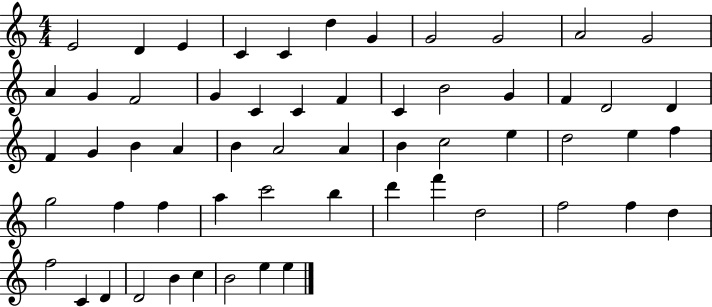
E4/h D4/q E4/q C4/q C4/q D5/q G4/q G4/h G4/h A4/h G4/h A4/q G4/q F4/h G4/q C4/q C4/q F4/q C4/q B4/h G4/q F4/q D4/h D4/q F4/q G4/q B4/q A4/q B4/q A4/h A4/q B4/q C5/h E5/q D5/h E5/q F5/q G5/h F5/q F5/q A5/q C6/h B5/q D6/q F6/q D5/h F5/h F5/q D5/q F5/h C4/q D4/q D4/h B4/q C5/q B4/h E5/q E5/q